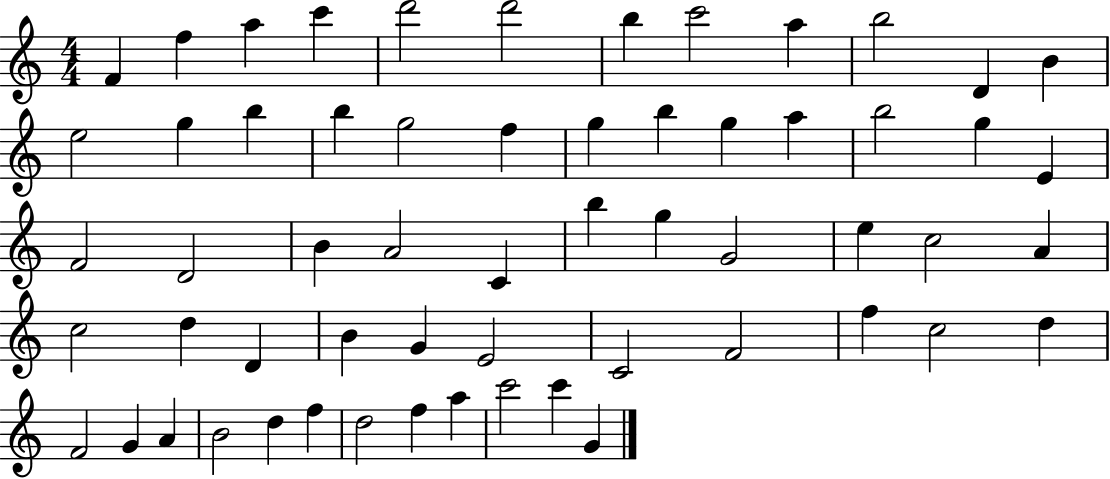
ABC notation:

X:1
T:
M:4/4
L:1/8
K:C
F2 f2 a2 c'2 | d'4 d'4 | b2 c'4 a2 | b4 D2 B2 |
e4 g2 b2 | b2 g4 f2 | g2 b2 g2 a2 | b4 g2 E2 |
F4 D4 | B2 A4 C2 | b2 g2 G4 | e2 c4 A2 |
c4 d2 D2 | B2 G2 E4 | C4 F4 | f2 c4 d2 |
F4 G2 A2 | B4 d2 f2 | d4 f2 a2 | c'4 c'2 G2 |]